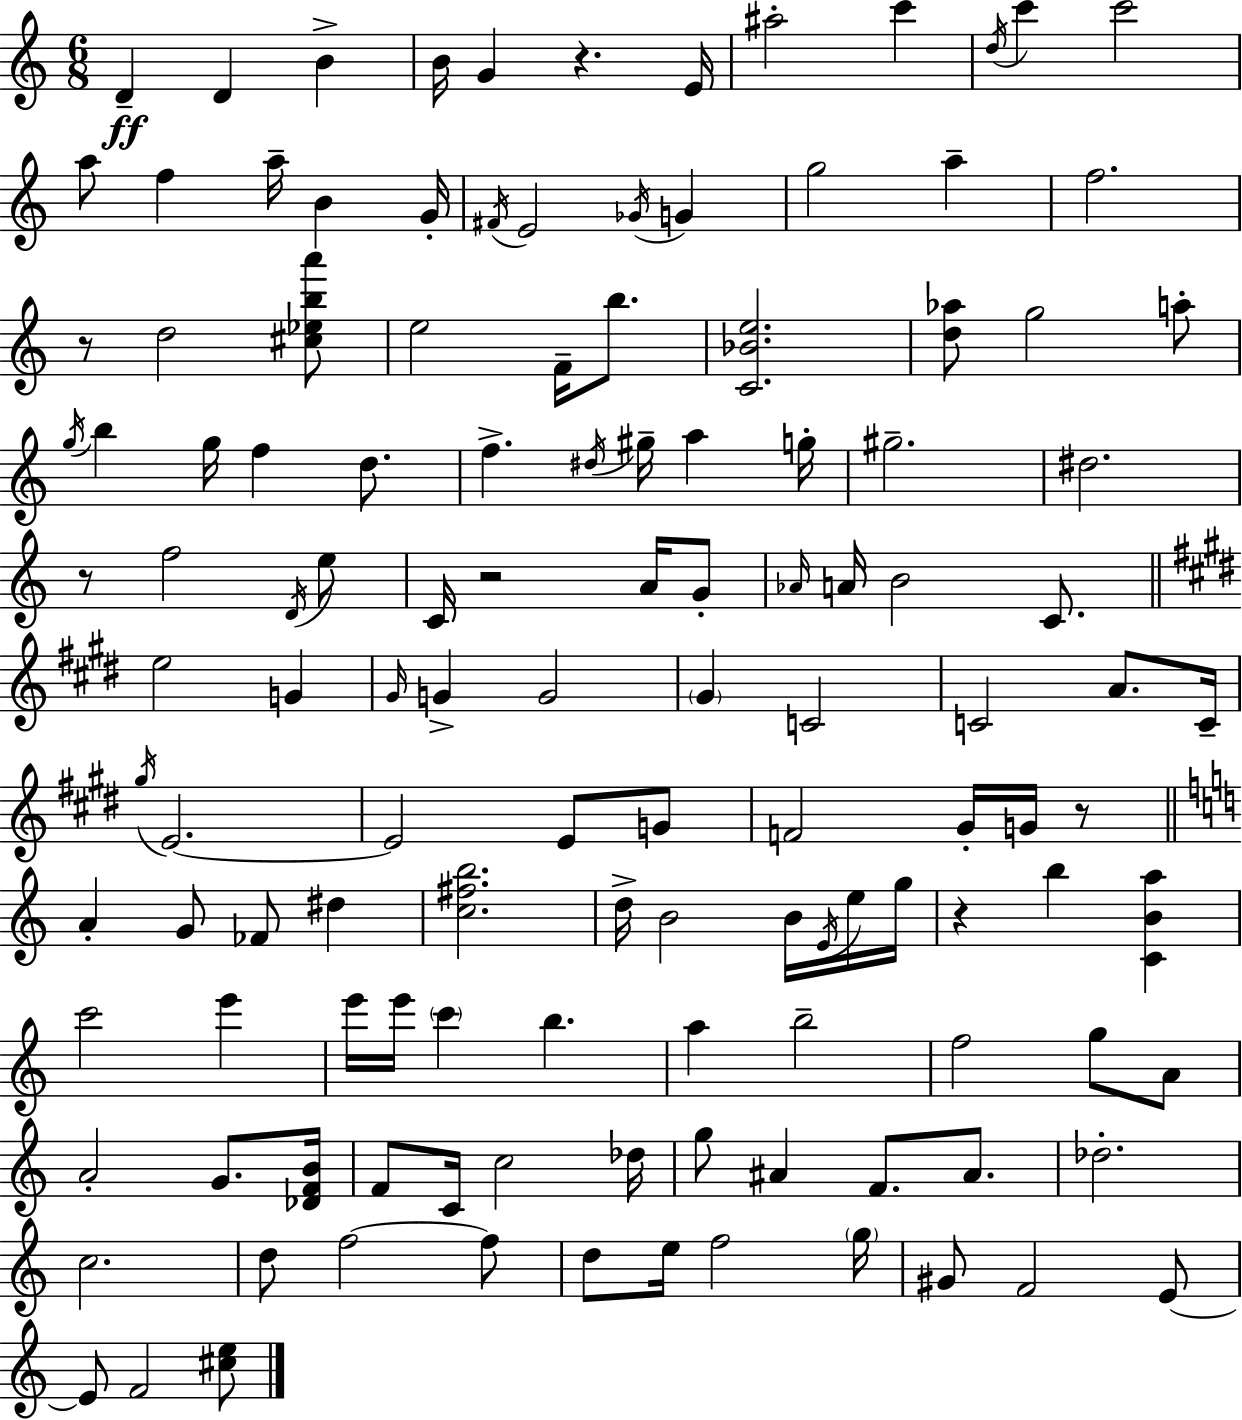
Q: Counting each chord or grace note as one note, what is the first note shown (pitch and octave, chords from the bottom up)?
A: D4